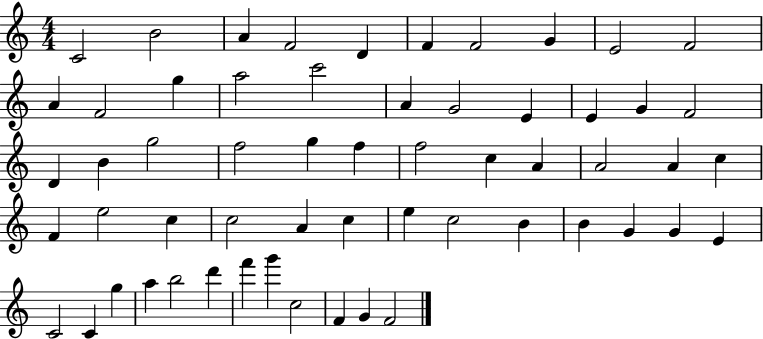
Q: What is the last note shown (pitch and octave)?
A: F4